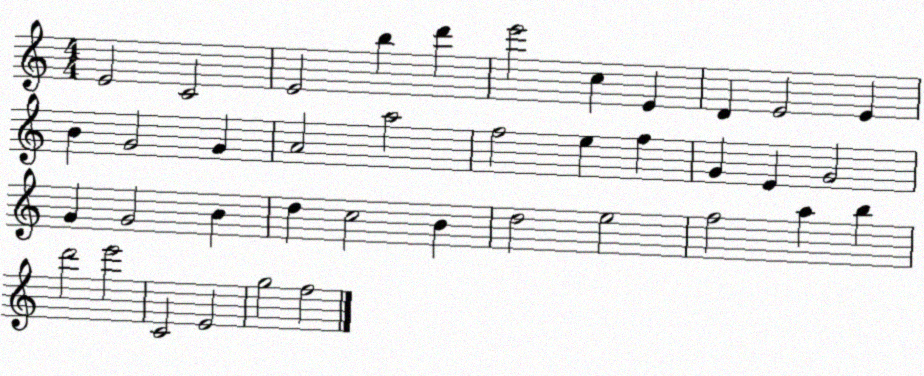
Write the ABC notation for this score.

X:1
T:
M:4/4
L:1/8
K:C
E4 C4 | E4 b2 d'2 | e'4 c2 E2 | D2 E4 E2 |
B2 G4 G2 | A4 a4 | f4 e2 f2 | G2 E2 G4 |
G2 G4 B2 | d2 c4 B2 | d4 e4 | f4 a2 b2 |
d'4 e'4 | C4 E4 | g4 f4 |]